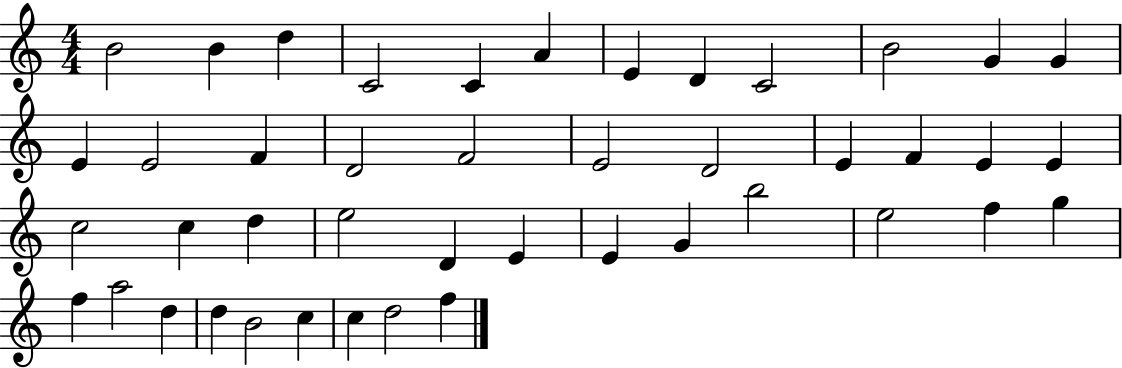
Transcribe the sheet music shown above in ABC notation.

X:1
T:
M:4/4
L:1/8
K:C
B4 B2 d2 | C4 C2 A2 | E2 D2 C4 | B4 G2 G2 |
E2 E4 F2 | D4 F4 | E4 D4 | E2 F2 E2 E2 |
c4 c2 d2 | e4 D2 E2 | E2 G2 b4 | e4 f2 g2 |
f2 a4 d2 | d2 B4 c2 | c2 d4 f2 |]